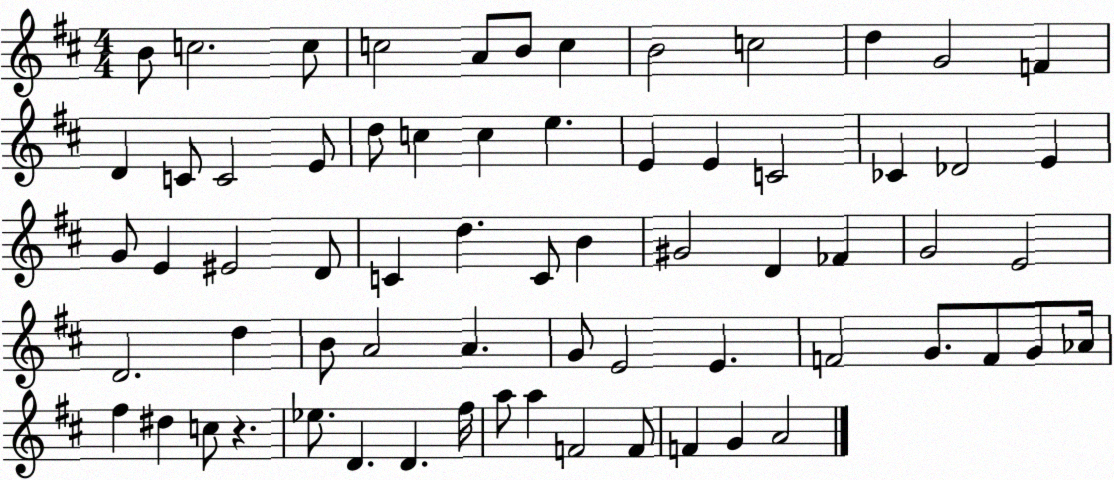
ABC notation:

X:1
T:
M:4/4
L:1/8
K:D
B =c6 =c | =c4 A B =c2 | B4 =c4 | d2 G4 =F2 |
D2 =C =C4 E | d =c2 =c2 e3 | E2 E2 =C4 | _C2 _D4 E2 |
G E2 ^E4 D | =C2 d3 =C B2 | ^G4 D2 _F2 | G4 E4 |
D6 d2 | B A4 A3 | G E4 E3 | =F4 G3/2 =F G _A/2 |
f2 ^d2 =c z3 | _e3/2 D3 D3 f/2 | a a2 =F4 =F | =F2 G2 A4 |]